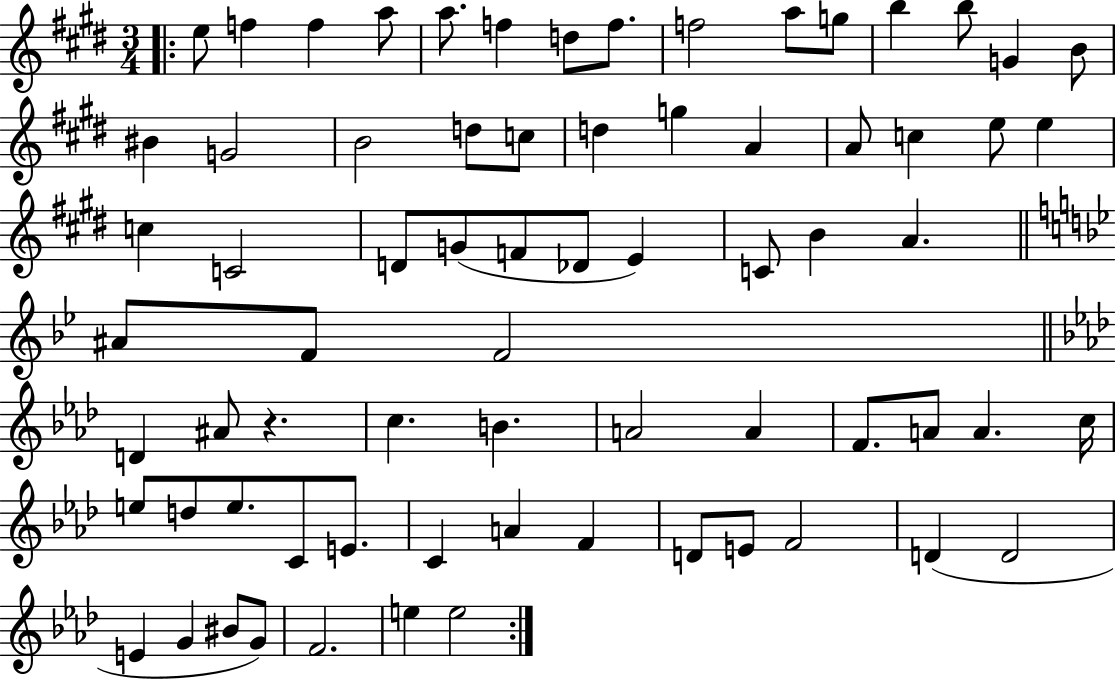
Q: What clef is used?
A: treble